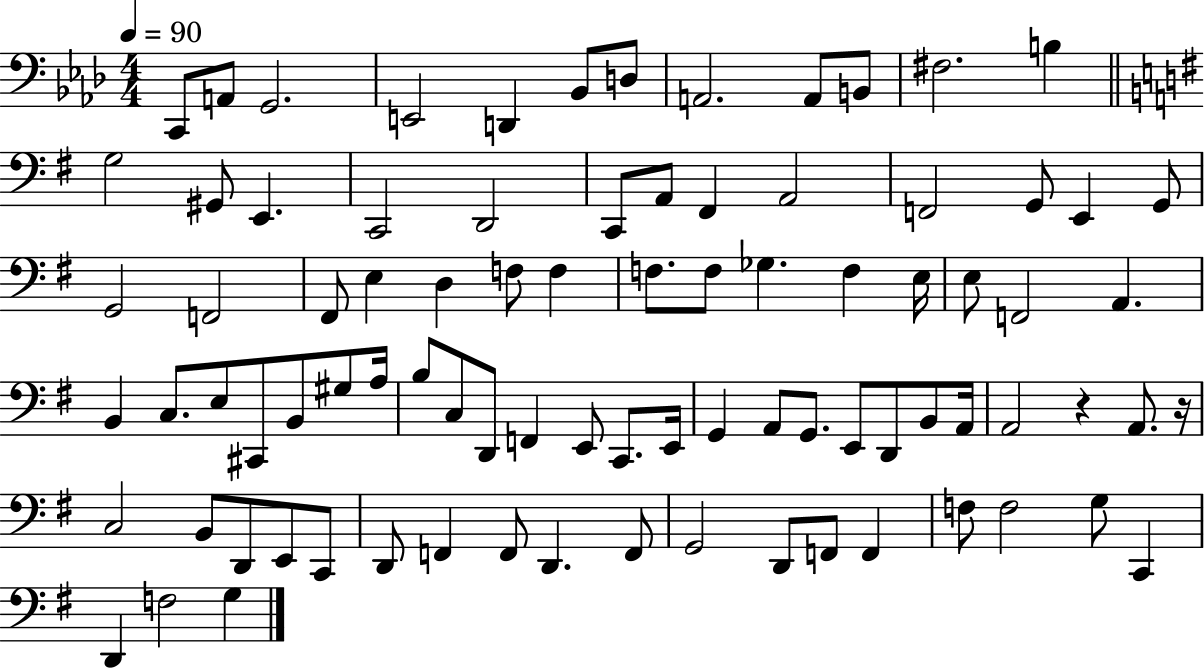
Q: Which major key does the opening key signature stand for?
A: Ab major